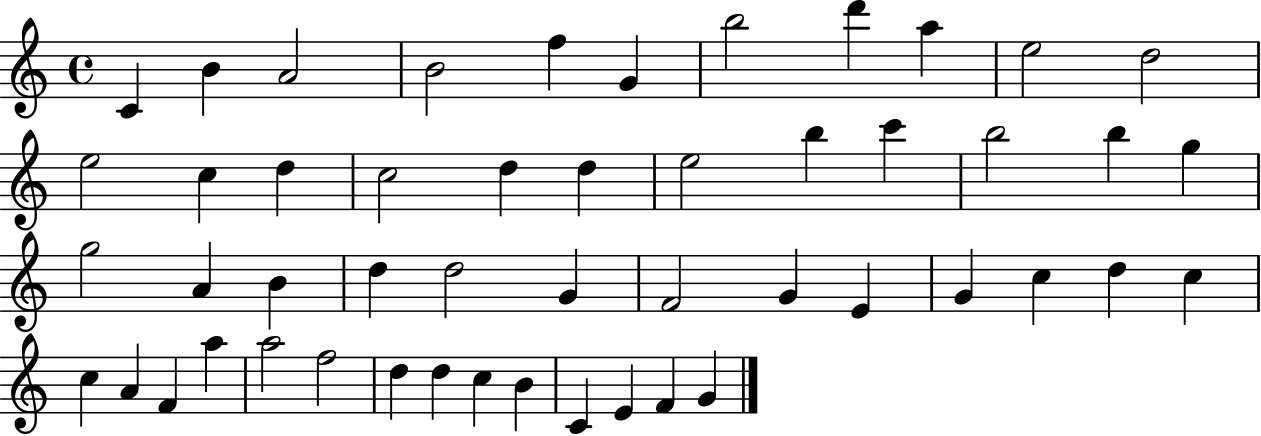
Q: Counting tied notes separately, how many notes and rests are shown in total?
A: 50